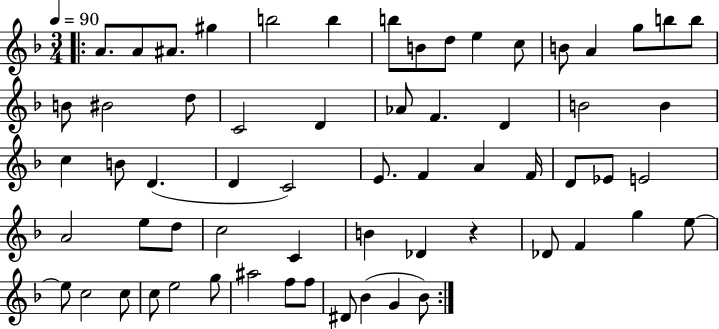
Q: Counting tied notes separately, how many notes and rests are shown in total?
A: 63